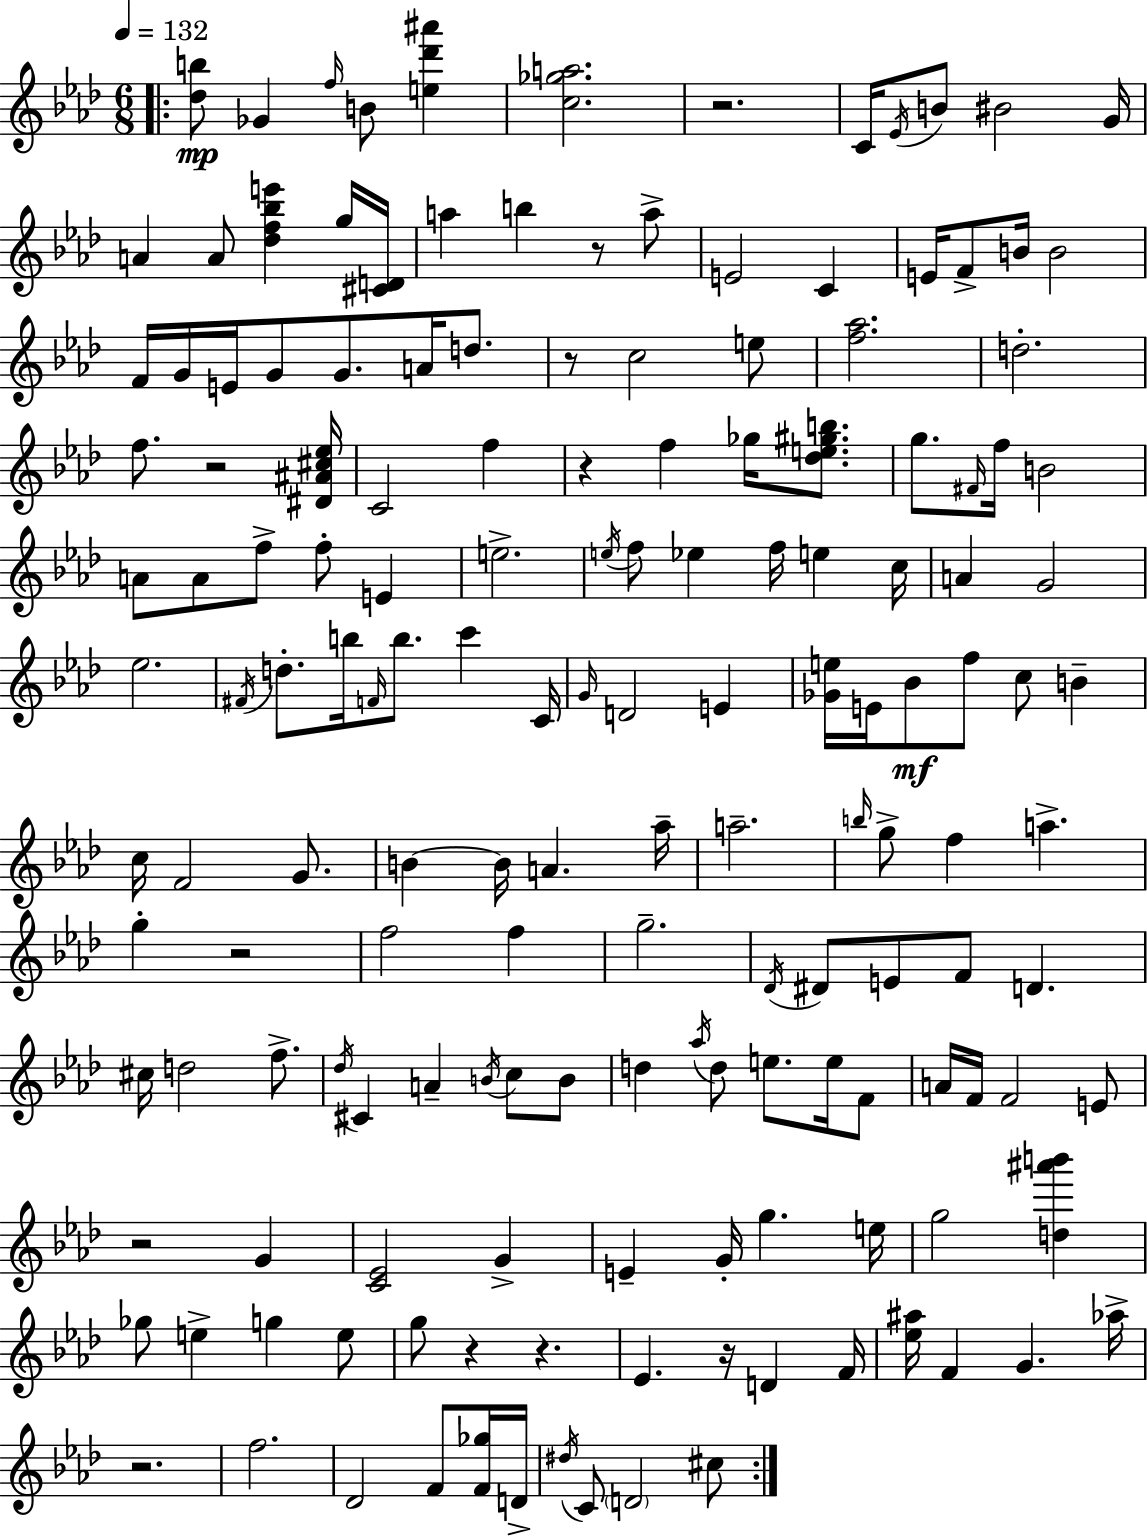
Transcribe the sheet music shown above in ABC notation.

X:1
T:
M:6/8
L:1/8
Q:1/4=132
K:Ab
|: !mp![d=b] _G2 {f/2} =B [=ed'^a']2 | [c_g=a]6 | z6 | C/2 {/E/2} =B ^B4 G/2 |
=A2 =A [dfb=e']2 g/2 [^C=D]/2 | =a2 =b2 z !accent!=a | =E4 C2 | =E/2 !accent!F =B/2 =B4 |
F/2 G/2 =E/2 G G3/2 =A/2 =d3/2 | z c4 =e | [fa]6 | .=d6 |
f3/2 z4 [^D^A^ce]/2 | C4 f2 | z2 f2 _g/2 [d=e^g=b]3/2 | g3/2 {^F/2} =f/2 =B4 |
=A =A !accent!f .f =E2 | !accent!=e6 | {/=e/2} f _e2 f/2 =e2 c/2 | =A2 G4 |
e6 | {/^F/2} .=d3/2 =b/2 {=F/2} =b3/2 c'2 C/2 | {G/2} =D4 =E2 | [_G=e]/2 =E/2 !mf!B f c !tenuto!=B2 |
c/2 F4 G3/2 | =B2- =B/2 =A3 !tenuto!_a/2 | !tenuto!=a6 | {=b/2} !accent!g f2 !accent!=a3 |
.g2 z4 | f4 f2 | !tenuto!g6 | {/D/2} ^D =E F =D3 |
^c/2 =d4 !accent!f3/2 | {/d/2} ^C2 !tenuto!=A2 {/=B/2} =c =B | =d2 {/a/2} =d =e3/2 =e/2 F | =A/2 F/2 F4 =E |
z4 G2 | [CE]4 !accent!G2 | !tenuto!=E2 .G/2 g3 =e/2 | g4 [=d^a'=b']2 |
_g !accent!=e2 =g2 =e | g z2 z3 | E3 z/2 =D2 F/2 | [e^a]/2 F2 G3 !accent!_a/2 |
z6 | f6 | D4 F [F_g]/2 !accent!=D/2 | {/^d/2} C =D4 ^c :|